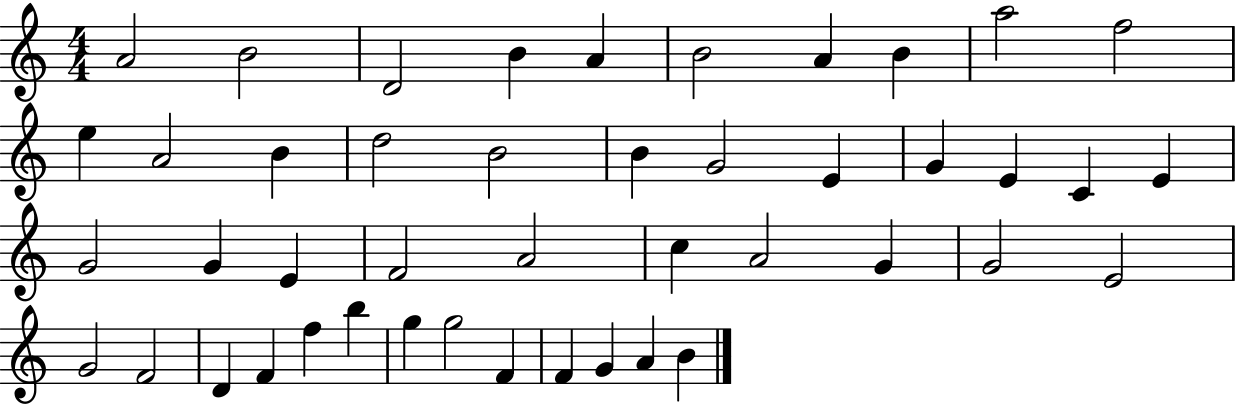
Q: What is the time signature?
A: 4/4